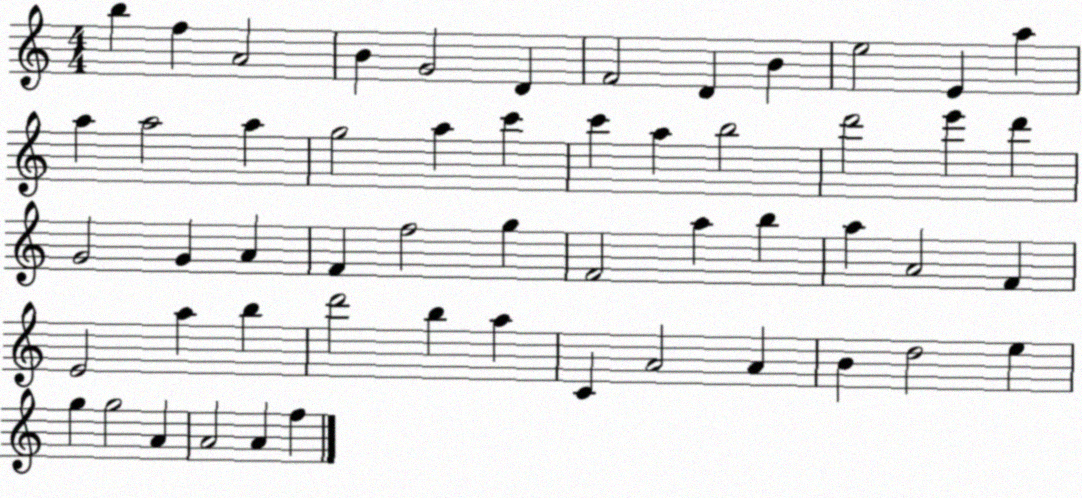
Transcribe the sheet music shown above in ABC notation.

X:1
T:
M:4/4
L:1/8
K:C
b2 f2 A4 | B2 G4 D2 | F4 D2 B2 | e4 E2 a2 |
a2 a4 a2 | g4 a2 c'2 | c'2 a2 b4 | d'4 e'2 d'2 |
G4 G2 A2 | F2 f4 g2 | F4 a2 b2 | a2 A4 F2 |
E4 a2 b2 | d'4 b2 a2 | C2 A4 A2 | B2 d4 e2 |
g2 g4 A2 | A4 A2 f2 |]